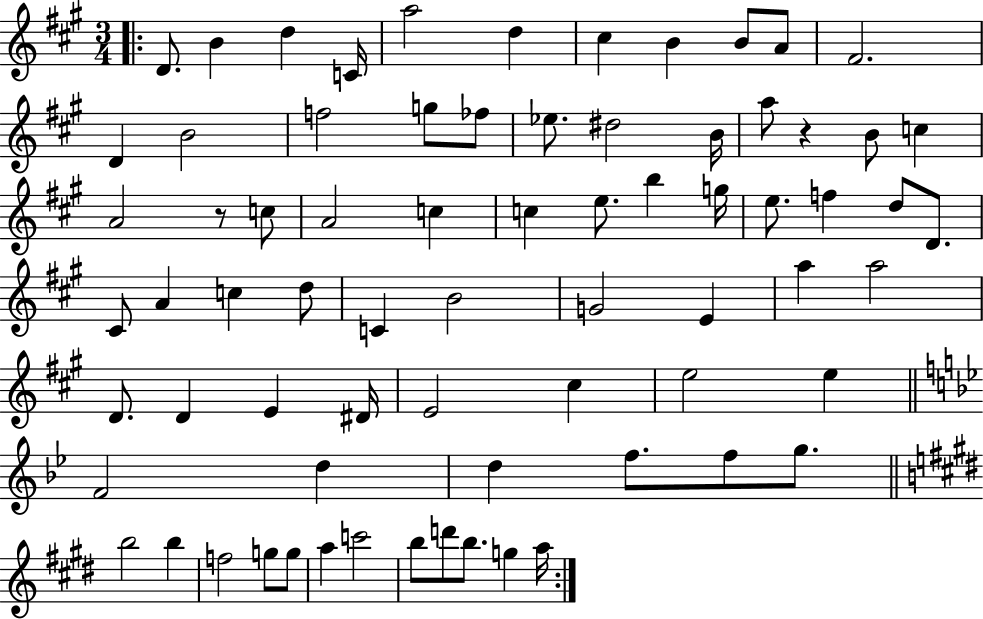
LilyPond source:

{
  \clef treble
  \numericTimeSignature
  \time 3/4
  \key a \major
  \repeat volta 2 { \bar ".|:" d'8. b'4 d''4 c'16 | a''2 d''4 | cis''4 b'4 b'8 a'8 | fis'2. | \break d'4 b'2 | f''2 g''8 fes''8 | ees''8. dis''2 b'16 | a''8 r4 b'8 c''4 | \break a'2 r8 c''8 | a'2 c''4 | c''4 e''8. b''4 g''16 | e''8. f''4 d''8 d'8. | \break cis'8 a'4 c''4 d''8 | c'4 b'2 | g'2 e'4 | a''4 a''2 | \break d'8. d'4 e'4 dis'16 | e'2 cis''4 | e''2 e''4 | \bar "||" \break \key bes \major f'2 d''4 | d''4 f''8. f''8 g''8. | \bar "||" \break \key e \major b''2 b''4 | f''2 g''8 g''8 | a''4 c'''2 | b''8 d'''8 b''8. g''4 a''16 | \break }
}